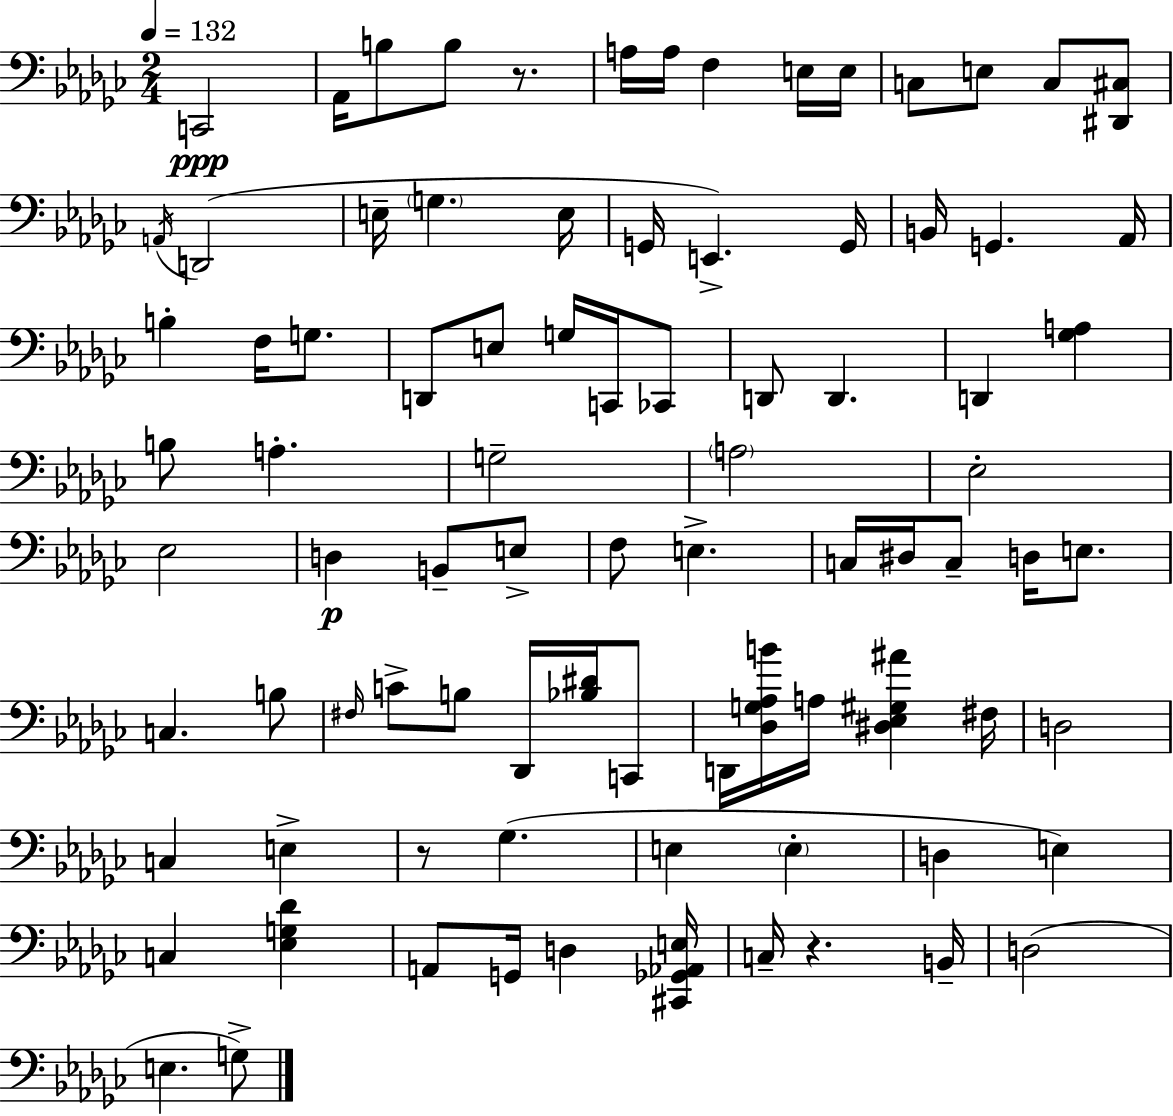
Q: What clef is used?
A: bass